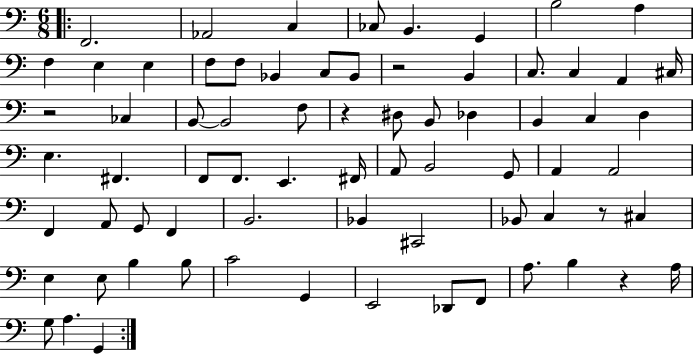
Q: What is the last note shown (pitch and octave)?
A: G2